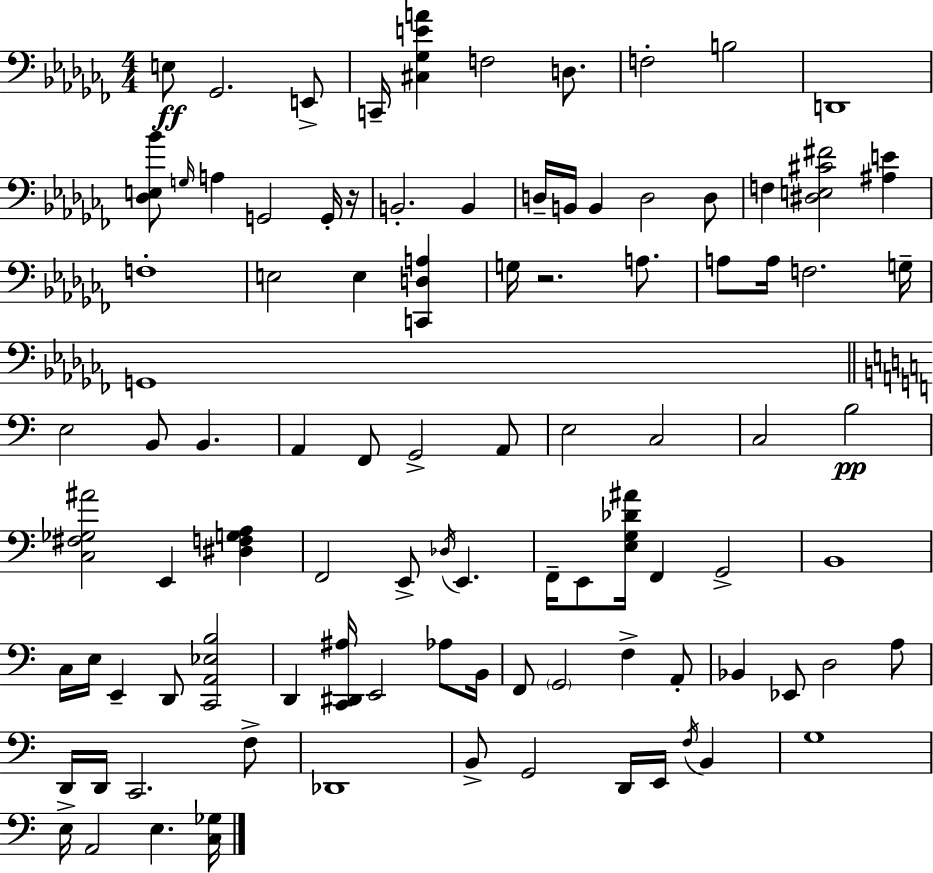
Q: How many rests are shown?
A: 2